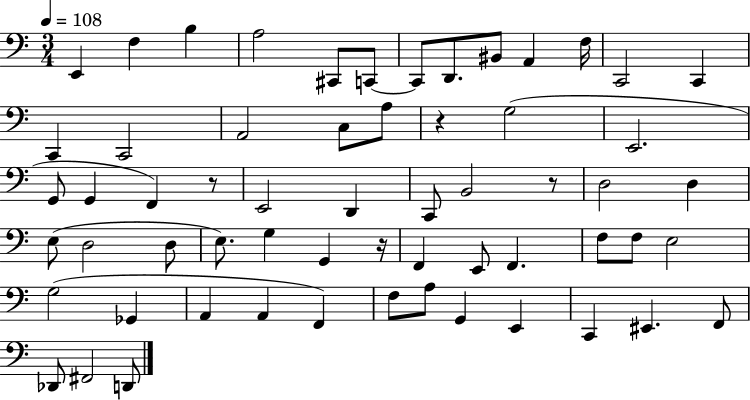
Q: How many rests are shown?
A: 4